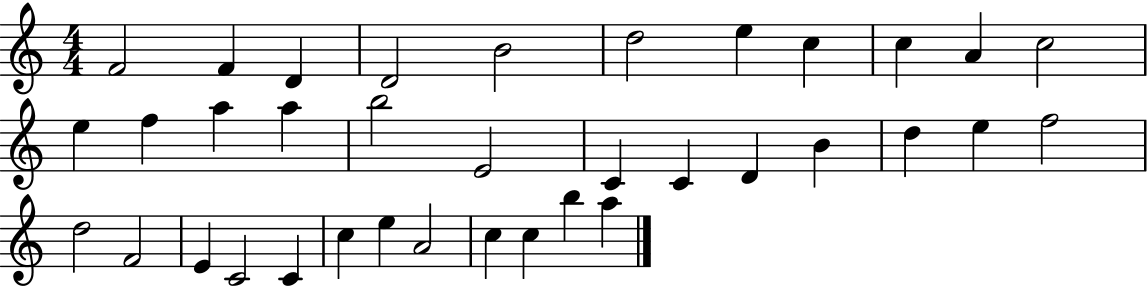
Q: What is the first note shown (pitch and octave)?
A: F4